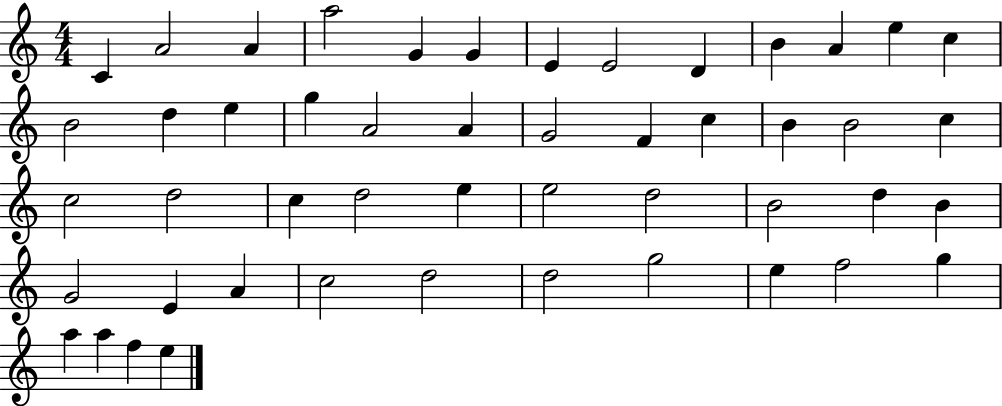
X:1
T:
M:4/4
L:1/8
K:C
C2 A4 A2 | a4 G2 G2 | E2 E4 D2 | B2 A2 e2 c2 |
B4 d2 e2 | g2 A4 A2 | G4 F2 c2 | B2 B4 c2 |
c4 d4 | c2 d4 e2 | e4 d4 | B4 d2 B2 |
G4 E2 A2 | c4 d4 | d4 g4 | e2 f4 g2 |
a2 a2 f2 e2 |]